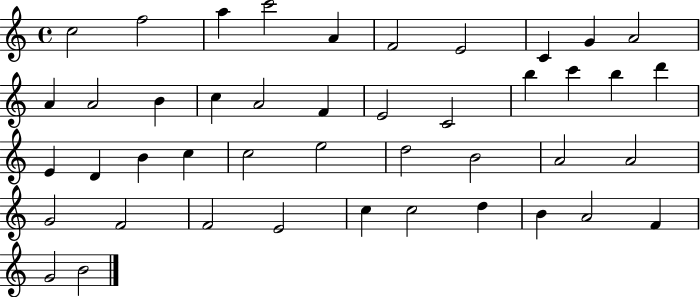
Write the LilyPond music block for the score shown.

{
  \clef treble
  \time 4/4
  \defaultTimeSignature
  \key c \major
  c''2 f''2 | a''4 c'''2 a'4 | f'2 e'2 | c'4 g'4 a'2 | \break a'4 a'2 b'4 | c''4 a'2 f'4 | e'2 c'2 | b''4 c'''4 b''4 d'''4 | \break e'4 d'4 b'4 c''4 | c''2 e''2 | d''2 b'2 | a'2 a'2 | \break g'2 f'2 | f'2 e'2 | c''4 c''2 d''4 | b'4 a'2 f'4 | \break g'2 b'2 | \bar "|."
}